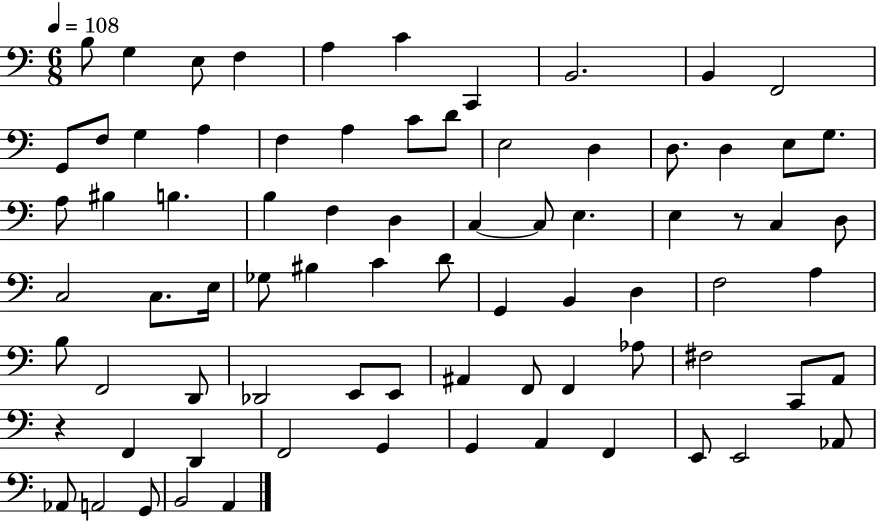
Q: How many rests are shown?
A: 2